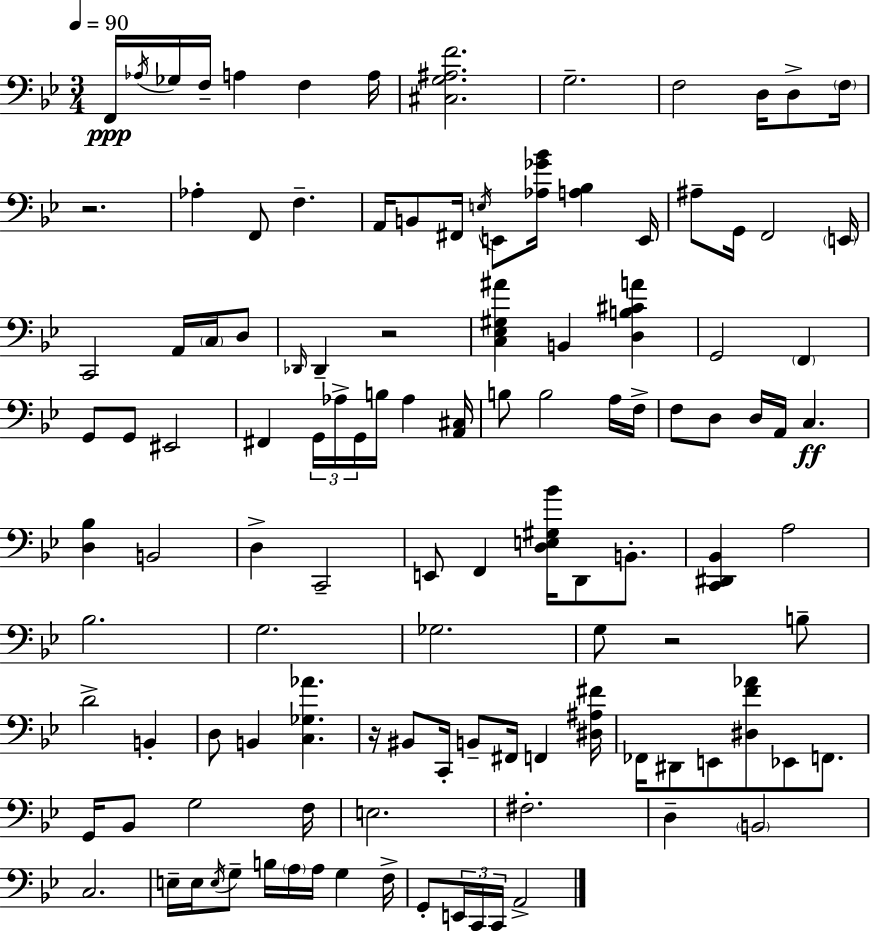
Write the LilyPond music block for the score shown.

{
  \clef bass
  \numericTimeSignature
  \time 3/4
  \key bes \major
  \tempo 4 = 90
  f,16\ppp \acciaccatura { aes16 } ges16 f16-- a4 f4 a16 | <cis g ais f'>2. | g2.-- | f2 d16 d8-> \parenthesize f16 | \break r2. | aes4-. f,8 f4.-- | a,16 b,8 fis,16 \acciaccatura { e16 } e,8 <aes ges' bes'>16 <a bes>4 e,16 | ais8-- g,16 f,2 \parenthesize e,16 | \break c,2 a,16 \parenthesize c16 d8 | \grace { des,16 } des,4-- r2 | <c ees gis ais'>4 b,4 <d b cis' a'>4 | g,2 \parenthesize f,4 | \break g,8 g,8 eis,2 | fis,4 \tuplet 3/2 { g,16 aes16-> g,16 } b16 aes4 <a, cis>16 | b8 b2 a16 f16-> | f8 d8 d16 a,16 c4.\ff | \break <d bes>4 b,2 | d4-> c,2-- | e,8 f,4 <d e gis bes'>16 d,8 b,8.-. | <c, dis, bes,>4 a2 | \break bes2. | g2. | ges2. | g8 r2 b8-- | \break d'2-> b,4-. | d8 b,4 <c ges aes'>4. | r16 bis,8 c,16-. b,8-- fis,16 f,4 <dis ais fis'>16 | fes,16 dis,8 e,8 <dis f' aes'>8 ees,8 f,8. | \break g,16 bes,8 g2 f16 | e2. | fis2.-. | d4-- \parenthesize b,2 | \break c2. | e16-- e16 \acciaccatura { e16 } g8-- b16 \parenthesize a16 a16 g4 f16-> | g,8-. \tuplet 3/2 { e,16 c,16 c,16 } a,2-> | \bar "|."
}